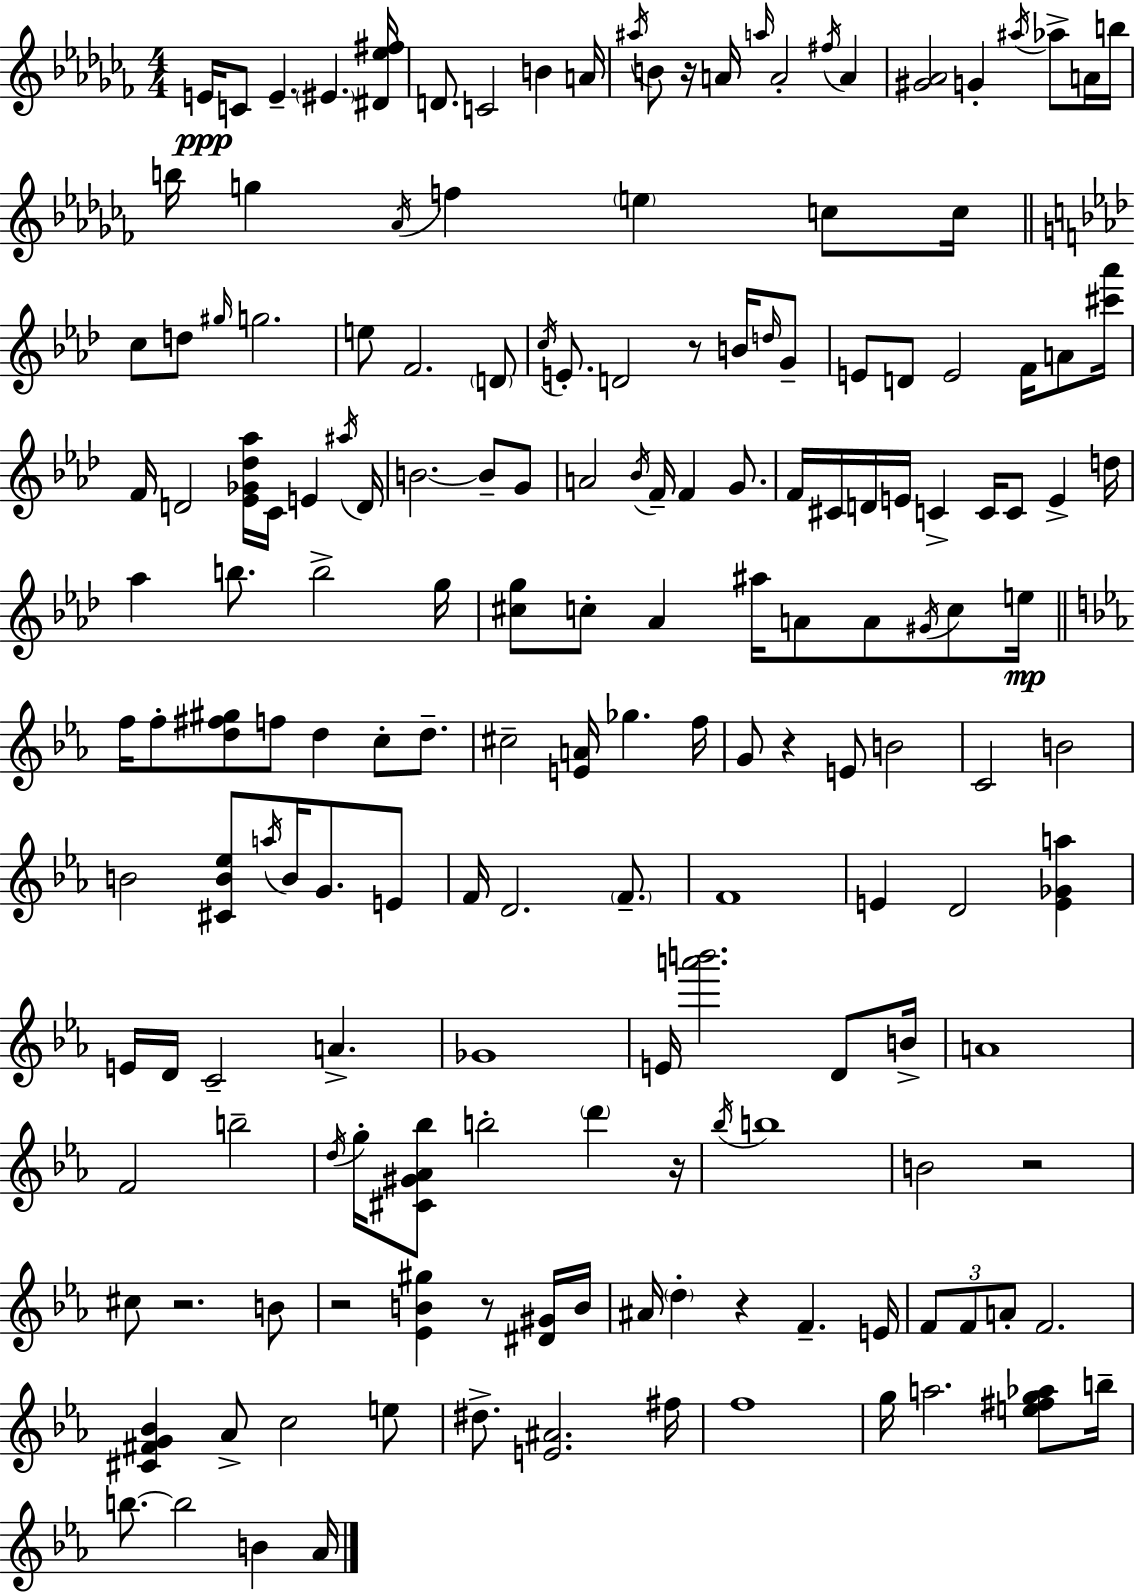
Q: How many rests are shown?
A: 9